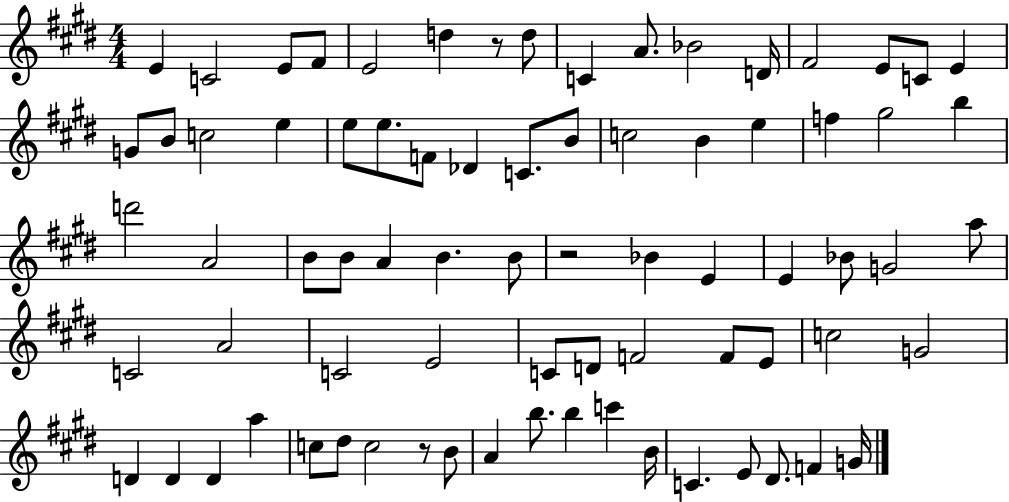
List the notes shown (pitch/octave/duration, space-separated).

E4/q C4/h E4/e F#4/e E4/h D5/q R/e D5/e C4/q A4/e. Bb4/h D4/s F#4/h E4/e C4/e E4/q G4/e B4/e C5/h E5/q E5/e E5/e. F4/e Db4/q C4/e. B4/e C5/h B4/q E5/q F5/q G#5/h B5/q D6/h A4/h B4/e B4/e A4/q B4/q. B4/e R/h Bb4/q E4/q E4/q Bb4/e G4/h A5/e C4/h A4/h C4/h E4/h C4/e D4/e F4/h F4/e E4/e C5/h G4/h D4/q D4/q D4/q A5/q C5/e D#5/e C5/h R/e B4/e A4/q B5/e. B5/q C6/q B4/s C4/q. E4/e D#4/e. F4/q G4/s